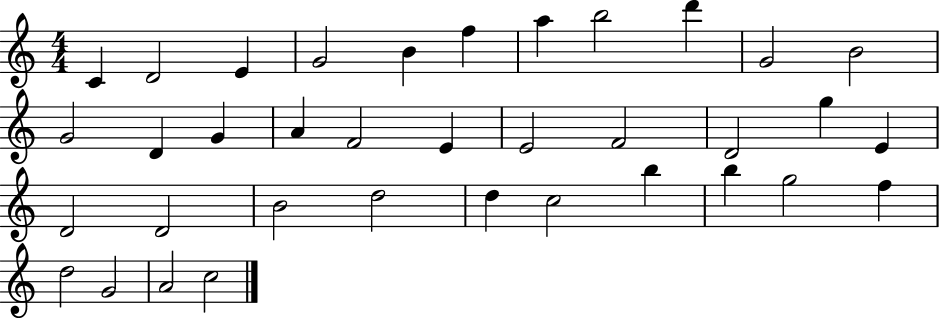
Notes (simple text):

C4/q D4/h E4/q G4/h B4/q F5/q A5/q B5/h D6/q G4/h B4/h G4/h D4/q G4/q A4/q F4/h E4/q E4/h F4/h D4/h G5/q E4/q D4/h D4/h B4/h D5/h D5/q C5/h B5/q B5/q G5/h F5/q D5/h G4/h A4/h C5/h